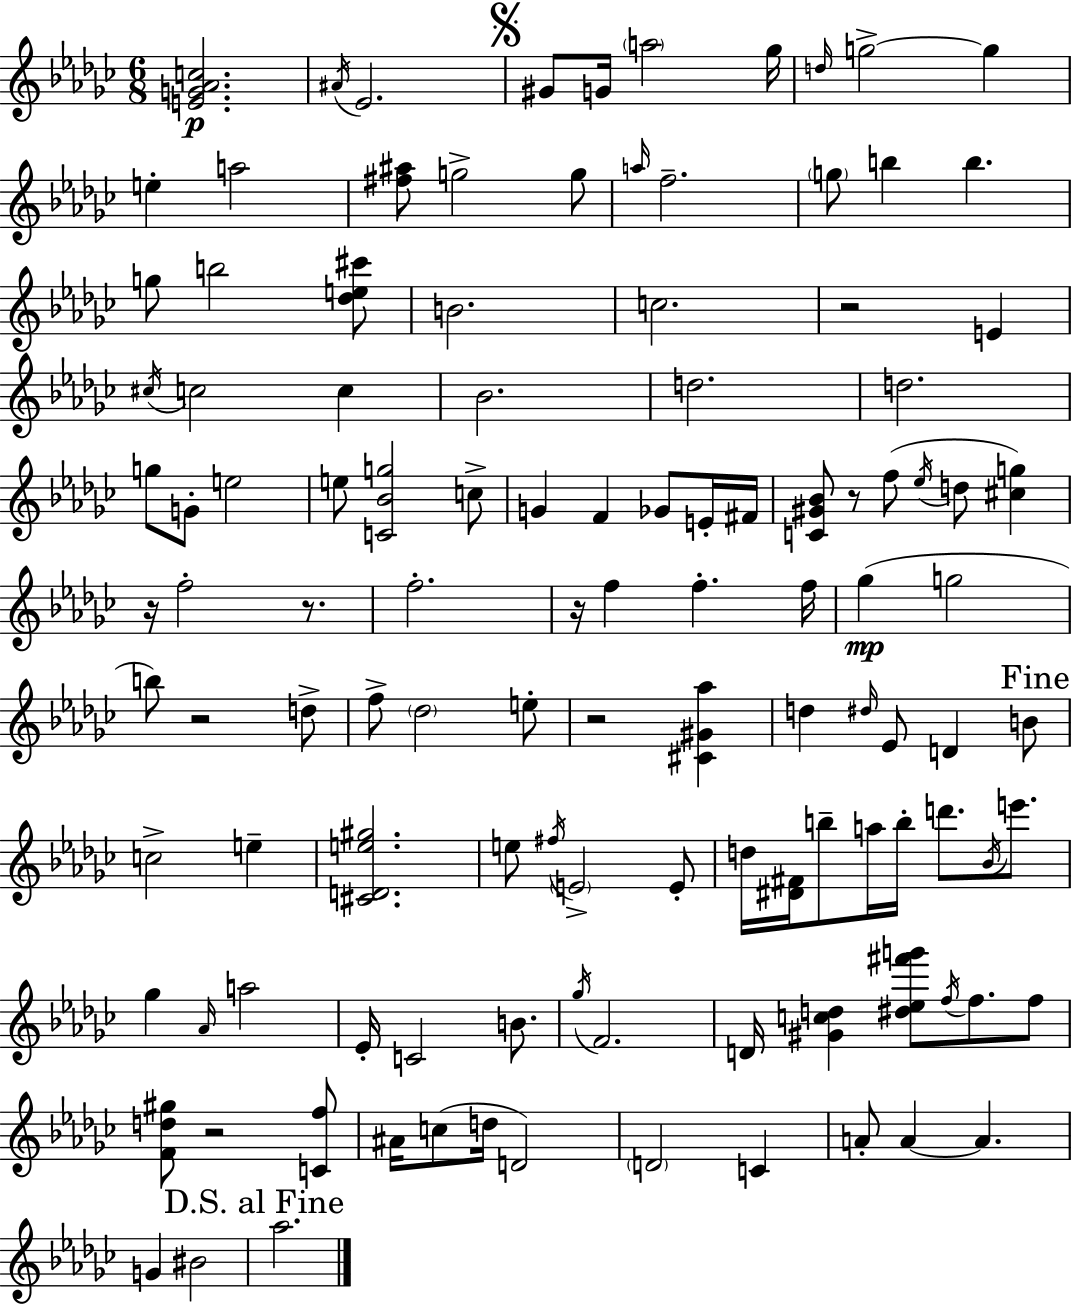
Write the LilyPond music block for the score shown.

{
  \clef treble
  \numericTimeSignature
  \time 6/8
  \key ees \minor
  <e' g' aes' c''>2.\p | \acciaccatura { ais'16 } ees'2. | \mark \markup { \musicglyph "scripts.segno" } gis'8 g'16 \parenthesize a''2 ges''16 | \grace { d''16 } g''2->~ g''4 | \break e''4-. a''2 | <fis'' ais''>8 g''2-> g''8 | \grace { a''16 } f''2.-- | \parenthesize g''8 b''4 b''4. | \break g''8 b''2 <des'' e'' cis'''>8 | b'2. | c''2. | r2 e'4 | \break \acciaccatura { cis''16 } c''2 c''4 | bes'2. | d''2. | d''2. | \break g''8 g'8-. e''2 | e''8 <c' bes' g''>2 c''8-> | g'4 f'4 ges'8 e'16-. fis'16 | <c' gis' bes'>8 r8 f''8( \acciaccatura { ees''16 } d''8 <cis'' g''>4) | \break r16 f''2-. r8. | f''2.-. | r16 f''4 f''4.-. f''16 | ges''4(\mp g''2 | \break b''8) r2 d''8-> | f''8-> \parenthesize des''2 e''8-. | r2 <cis' gis' aes''>4 | d''4 \grace { dis''16 } ees'8 d'4 b'8 | \break \once \override Score.RehearsalMark.break-visibility = #begin-of-line-invisible \once \override Score.RehearsalMark.self-alignment-X = #RIGHT \mark "Fine" c''2-> e''4-- | <cis' d' e'' gis''>2. | e''8 \acciaccatura { fis''16 } \parenthesize e'2-> e'8-. | d''16 <dis' fis'>16 b''8-- a''16 b''16-. d'''8. \acciaccatura { bes'16 } e'''8. | \break ges''4 \grace { aes'16 } a''2 | ees'16-. c'2 b'8. | \acciaccatura { ges''16 } f'2. | d'16 <gis' c'' d''>4 <dis'' ees'' fis''' g'''>8 \acciaccatura { f''16 } f''8. f''8 | \break <f' d'' gis''>8 r2 <c' f''>8 | ais'16 c''8( d''16 d'2) | \parenthesize d'2 c'4 | a'8-. a'4~ a'4. | \break g'4 bis'2 | aes''2. | \once \override Score.RehearsalMark.break-visibility = #begin-of-line-invisible \once \override Score.RehearsalMark.self-alignment-X = #RIGHT \mark "D.S. al Fine" \bar "|."
}